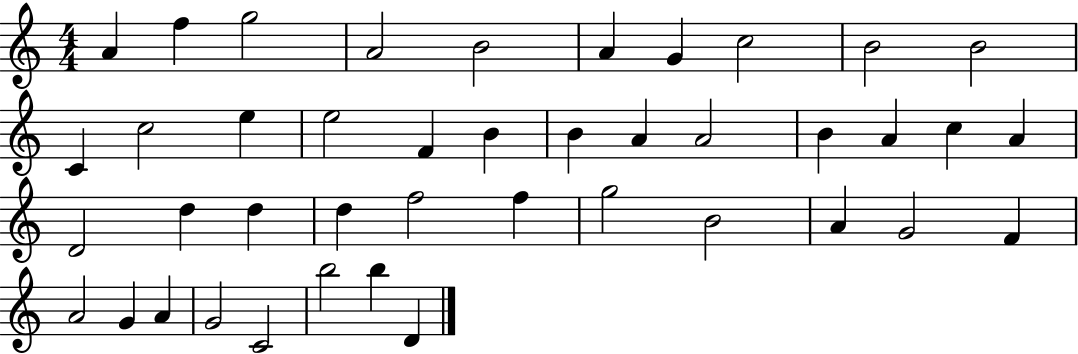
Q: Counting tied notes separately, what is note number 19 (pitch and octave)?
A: A4